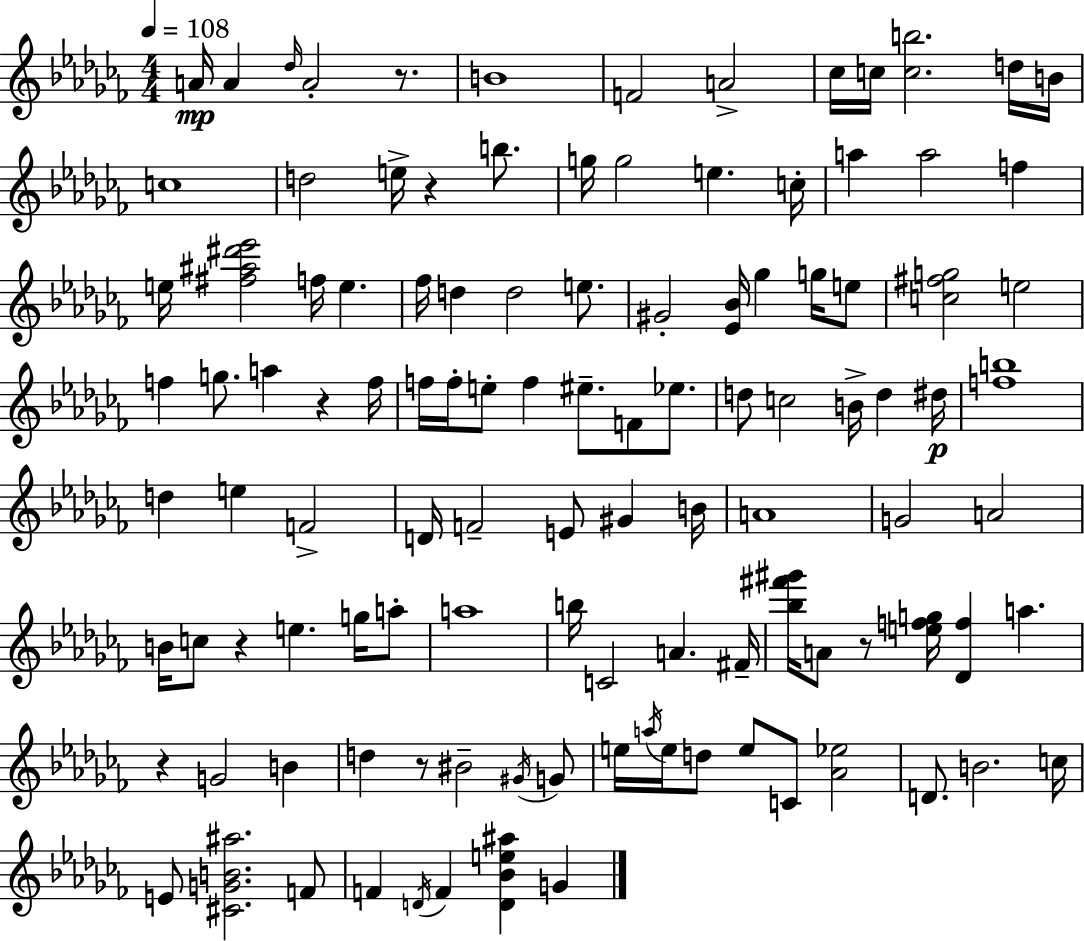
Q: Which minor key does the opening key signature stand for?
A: Ab minor